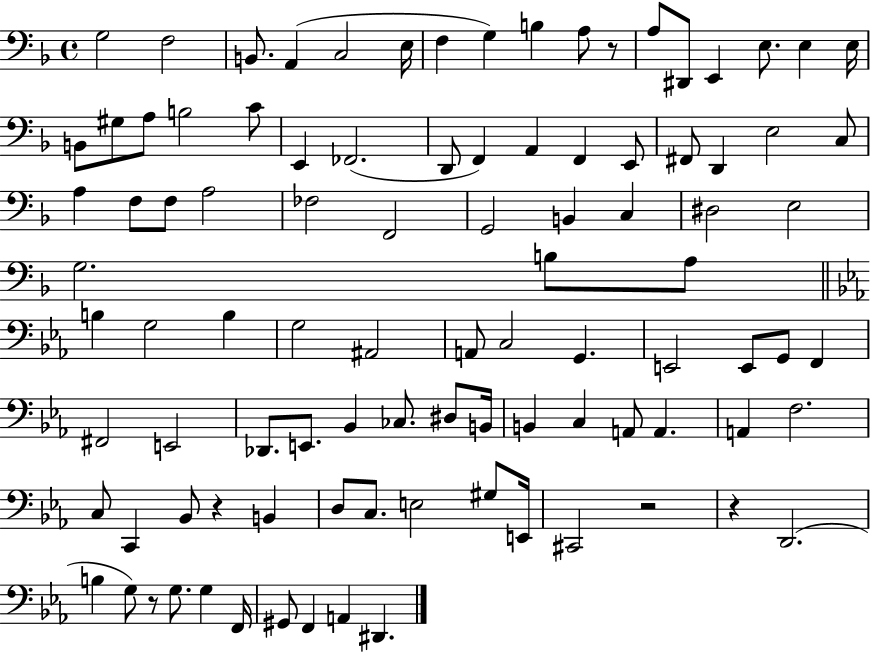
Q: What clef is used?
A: bass